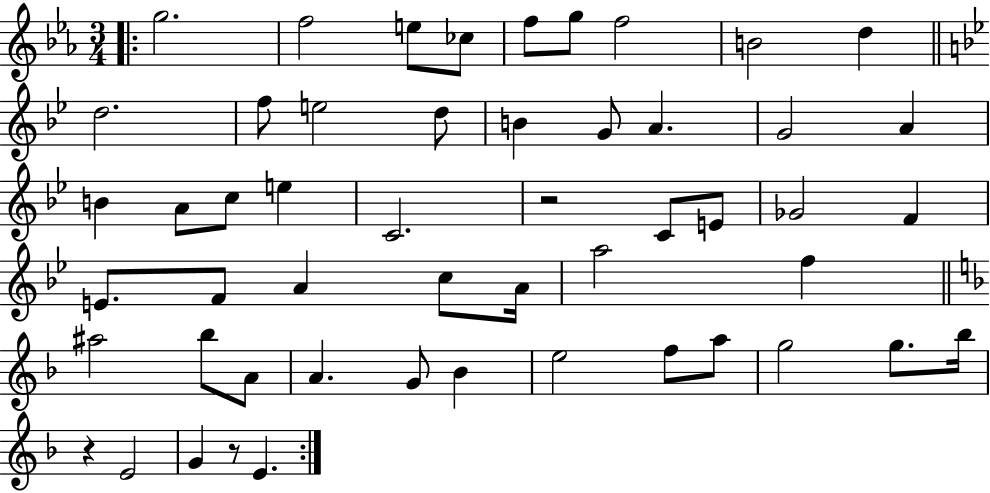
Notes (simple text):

G5/h. F5/h E5/e Cb5/e F5/e G5/e F5/h B4/h D5/q D5/h. F5/e E5/h D5/e B4/q G4/e A4/q. G4/h A4/q B4/q A4/e C5/e E5/q C4/h. R/h C4/e E4/e Gb4/h F4/q E4/e. F4/e A4/q C5/e A4/s A5/h F5/q A#5/h Bb5/e A4/e A4/q. G4/e Bb4/q E5/h F5/e A5/e G5/h G5/e. Bb5/s R/q E4/h G4/q R/e E4/q.